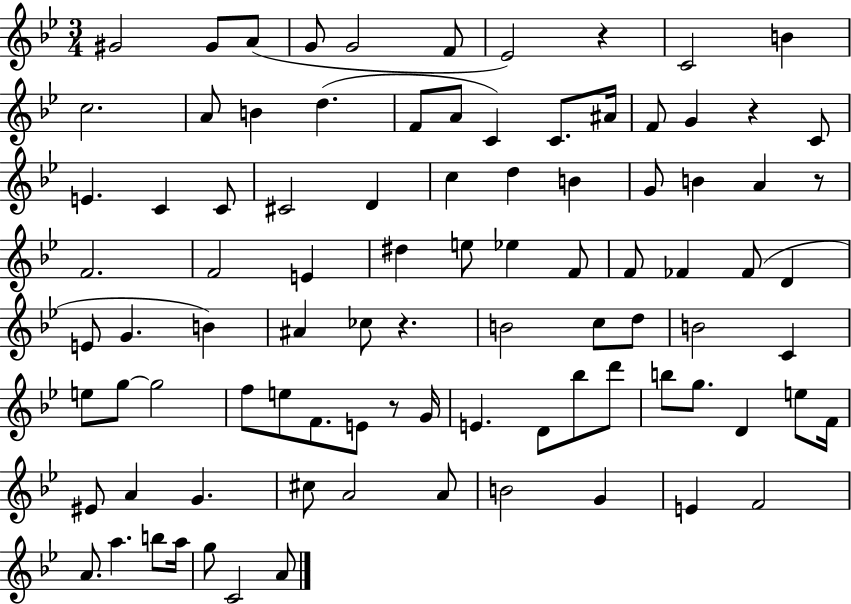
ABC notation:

X:1
T:
M:3/4
L:1/8
K:Bb
^G4 ^G (A | G G4 F | E4) z2 | C4 =B2 |
c6 | A =B2 (d3 | F A C2) C3/2 ^A/2 | F G2 z2 C |
=E3 C2 C | ^C4 D2 | c2 d2 =B2 | G =B2 A2 z |
F6 | F4 =E2 | ^d2 =e _e2 F | F _F2 (_F D2 |
=E G3 =B2) | ^A2 _c z3 | =B4 c d | =B4 C2 |
=e g- g4 | f =e F3/2 =E z G/2 | =E3 D b d' | =b g3/2 D2 =e F/2 |
^E A2 G3 | ^c A4 A | =B4 G2 | =E2 F4 |
A3/2 a3 =b a/2 | g C4 A |]